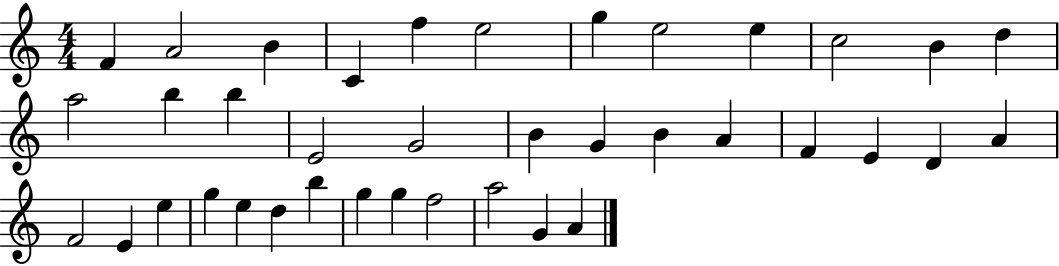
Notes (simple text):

F4/q A4/h B4/q C4/q F5/q E5/h G5/q E5/h E5/q C5/h B4/q D5/q A5/h B5/q B5/q E4/h G4/h B4/q G4/q B4/q A4/q F4/q E4/q D4/q A4/q F4/h E4/q E5/q G5/q E5/q D5/q B5/q G5/q G5/q F5/h A5/h G4/q A4/q